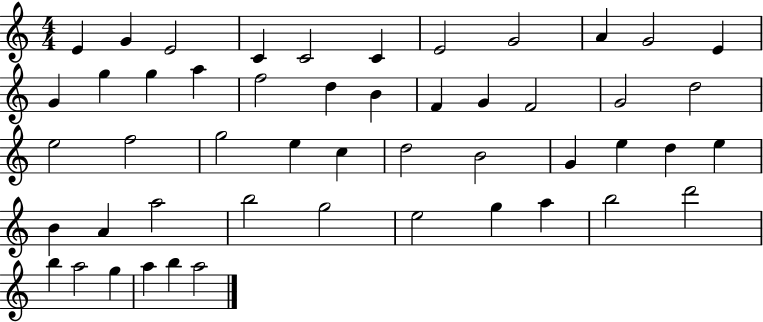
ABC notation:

X:1
T:
M:4/4
L:1/8
K:C
E2 G2 E4 | C2 C4 C2 | E4 G4 | A2 G4 E2 |
G2 g2 g2 a2 | f4 d2 B2 | F2 G2 F4 | G4 d4 |
e4 f4 | g4 e2 c2 | d4 B4 | G2 e2 d2 e2 |
B2 A2 a4 | b4 g4 | e4 g2 a2 | b4 d'4 |
b2 a4 g2 | a2 b2 a4 |]